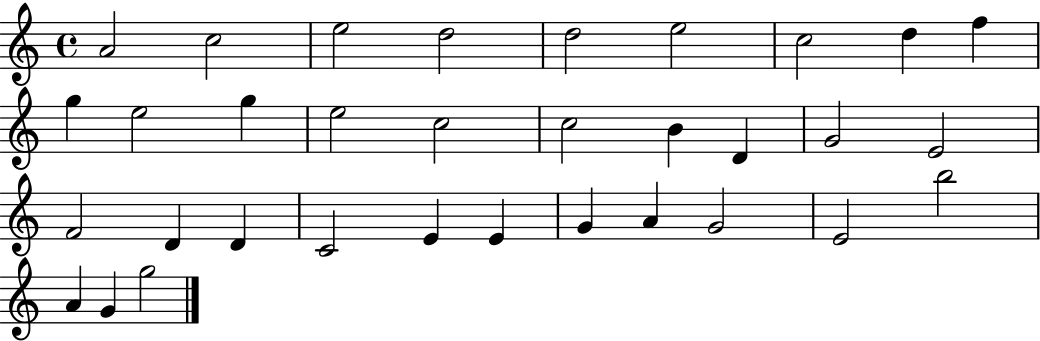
A4/h C5/h E5/h D5/h D5/h E5/h C5/h D5/q F5/q G5/q E5/h G5/q E5/h C5/h C5/h B4/q D4/q G4/h E4/h F4/h D4/q D4/q C4/h E4/q E4/q G4/q A4/q G4/h E4/h B5/h A4/q G4/q G5/h